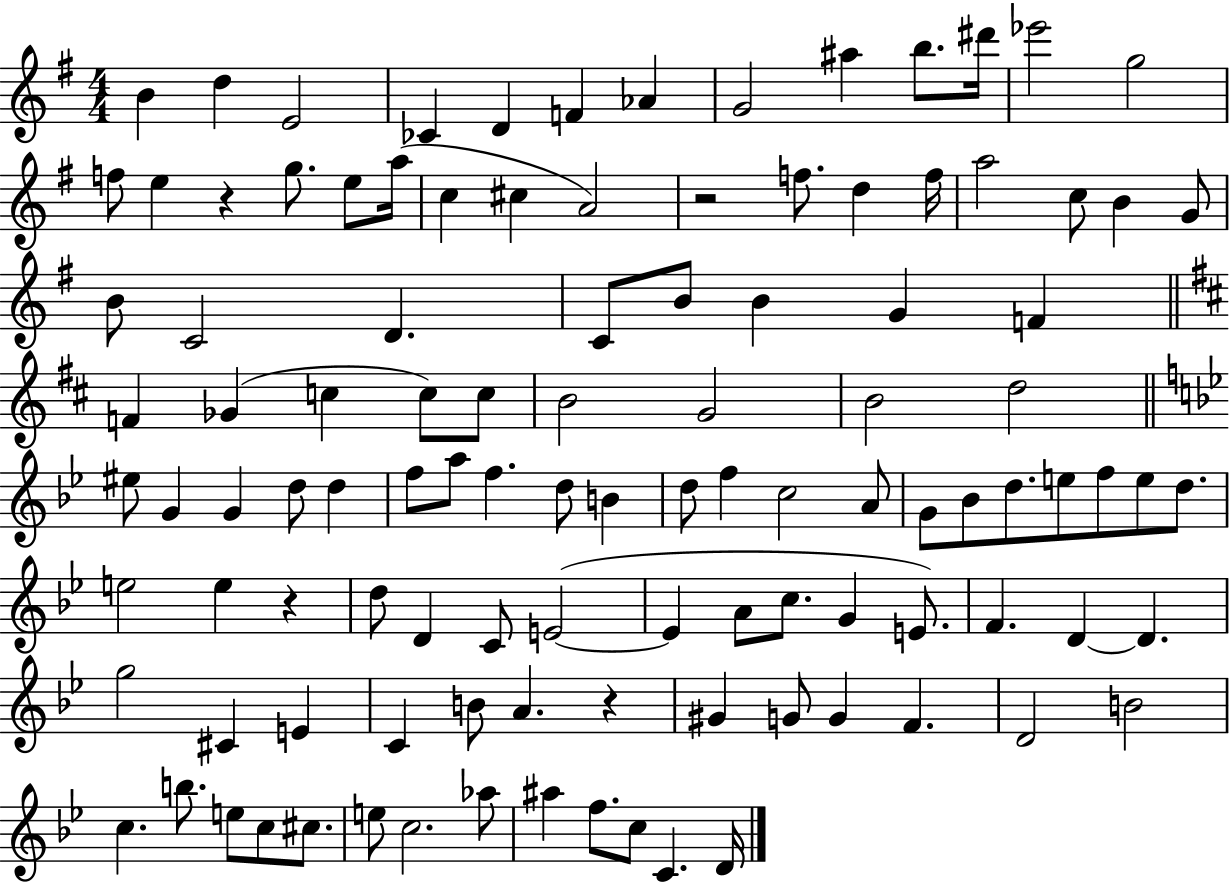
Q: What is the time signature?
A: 4/4